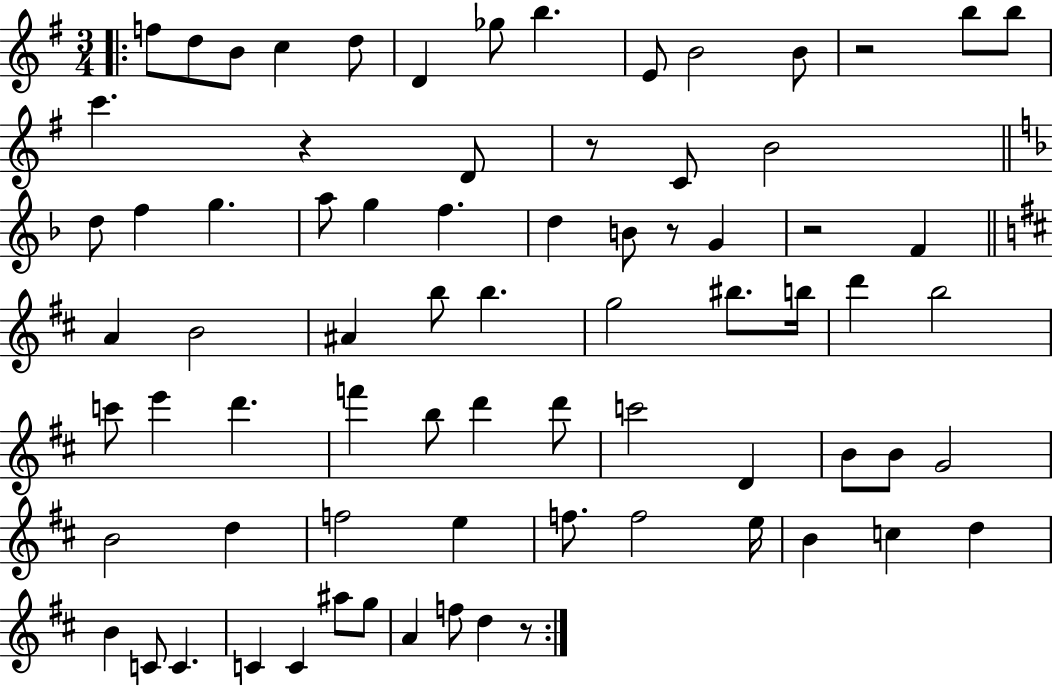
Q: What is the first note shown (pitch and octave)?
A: F5